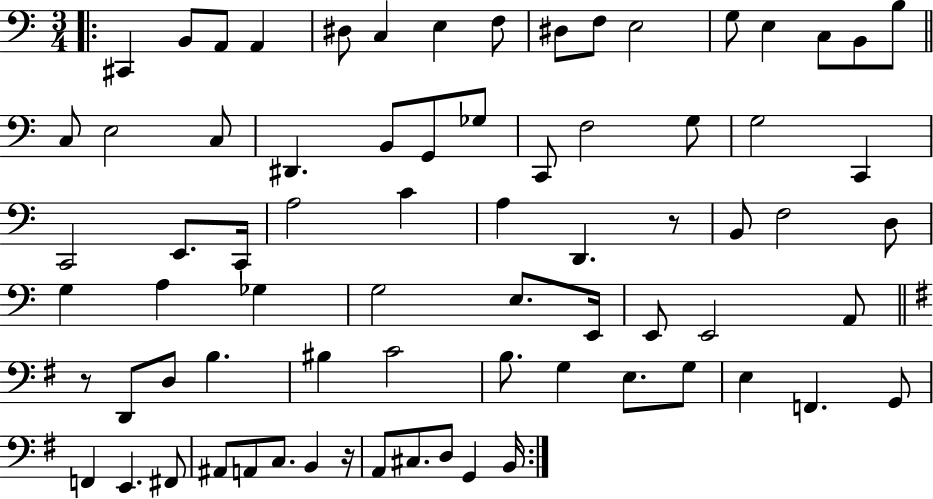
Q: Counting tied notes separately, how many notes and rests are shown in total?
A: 74